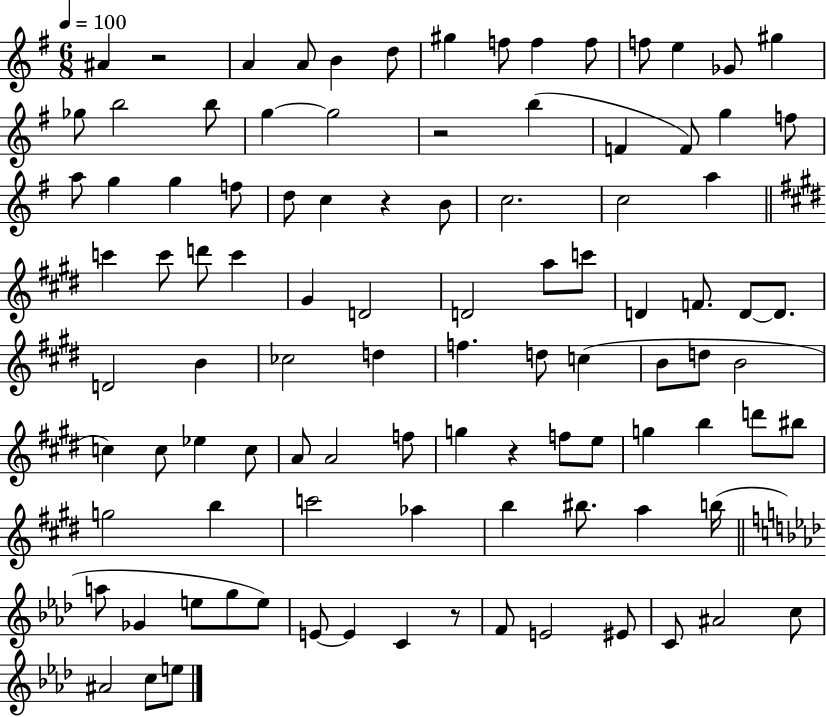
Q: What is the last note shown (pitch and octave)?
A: E5